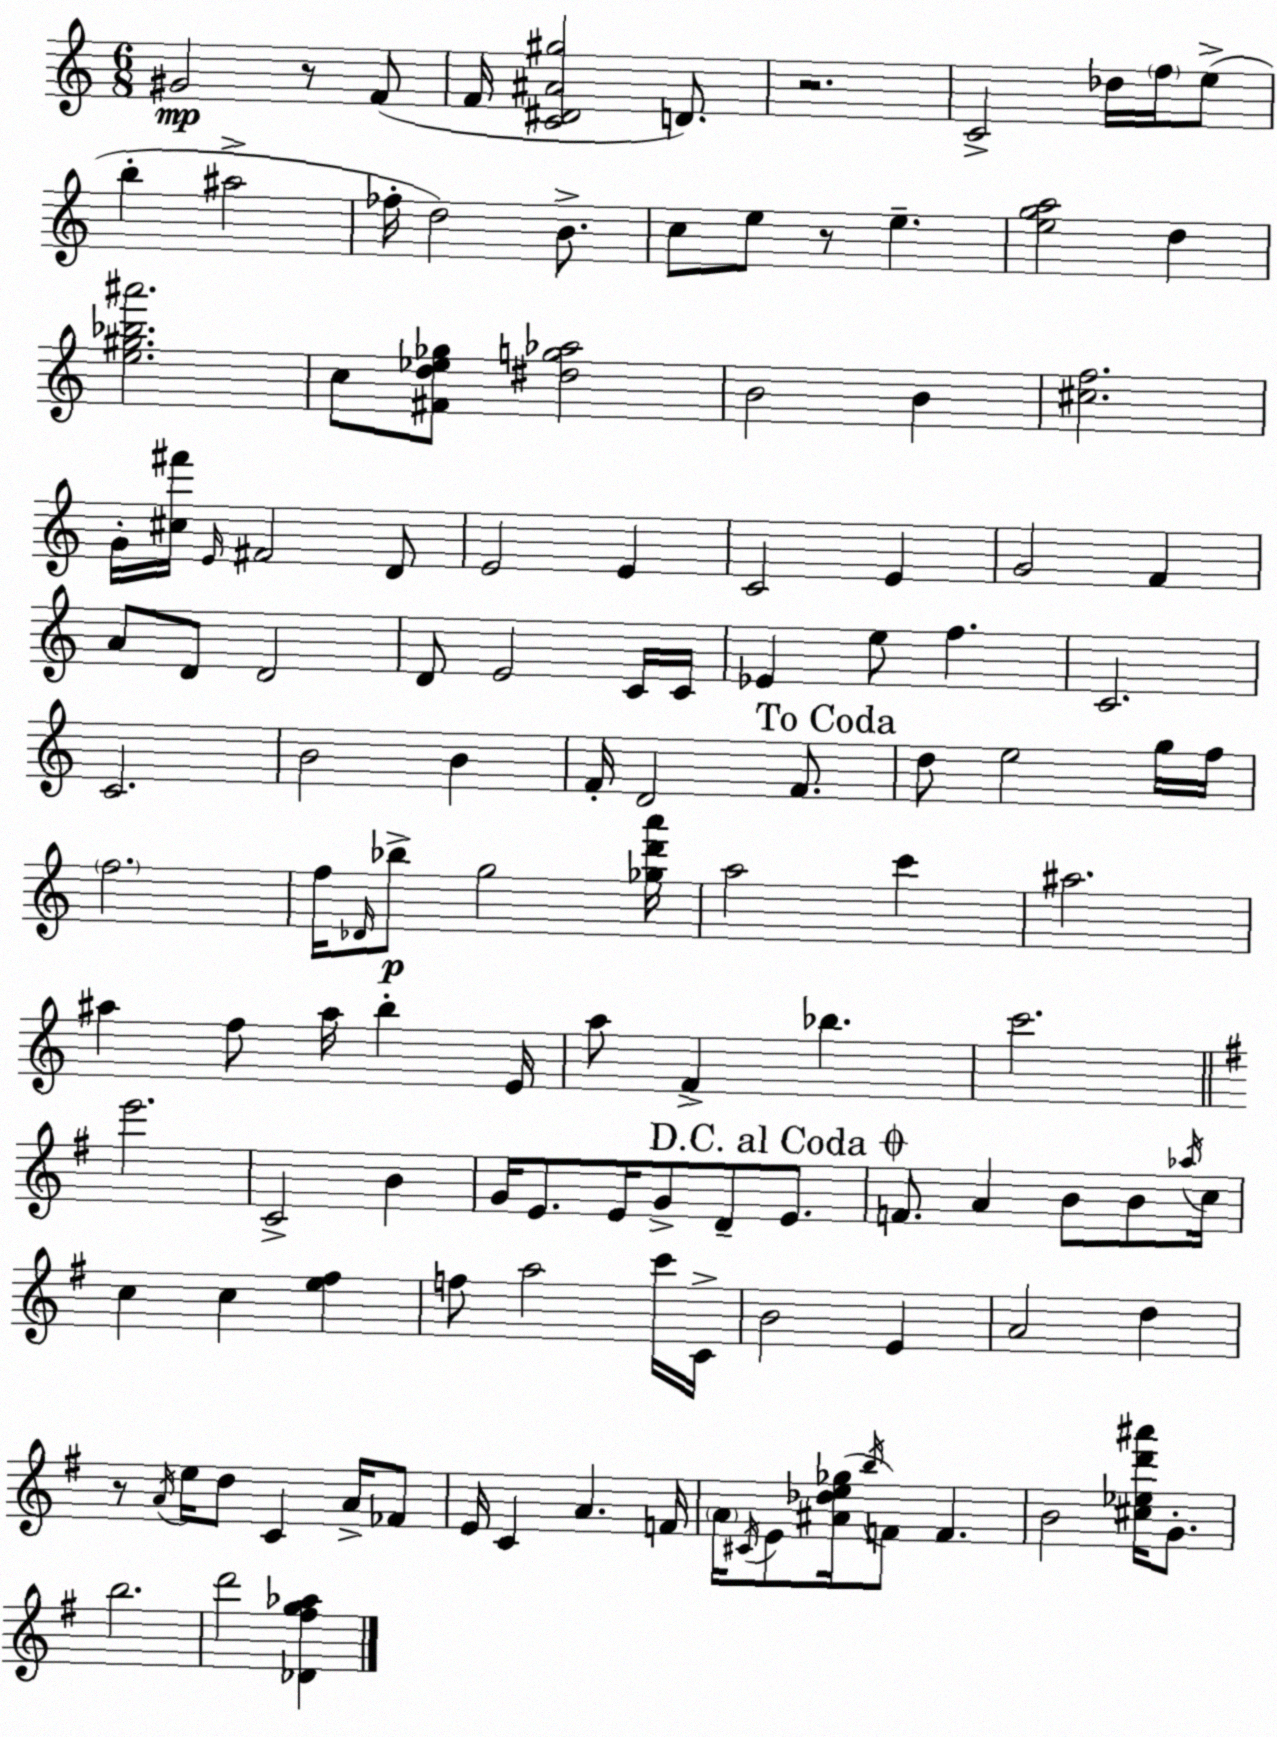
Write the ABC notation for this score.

X:1
T:
M:6/8
L:1/8
K:C
!mp!^G4 z (F | F/2 [C^D^A^g]4 =D3/2) | z6 | !accent!C4 _d/2 f/2 (!accent!e |
.b2 !accent!^a4 | ._f/2 d4) !accent!B3/2 | c e z !tenuto!e3 | [ega]4 d2 |
[e^g_b^a']6 | c [^Fd_e_g] [^d=g_a]4 | B4 B2 | [^cf]6 |
.G/2 [^c^f']/2 {E/2} ^F4 D | E4 E2 | C4 E2 | G4 F2 |
A D D4 | D E4 C/2 C/2 | _E2 =e f3 | C6 |
C6 | B4 B2 | .F/2 D4 F3/2 "^To Coda"| d e4 g/2 f/2 |
f6 | f/2 {_D/2} !p!!accent!_b g4 [_g=d'a']/2 | a4 c'2 | ^a6 |
^a2 f ^a/2 .b2 E/2 | a !accent!F2 _b3 | c'6 ||
K:G
e'6 | !accent!C4 B2 | G/2 E3/2 E/2 !accent!G !tenuto!D E3/2 "^D.C. al Coda"| !coda!=F3/2 A2 B B {/_a/2} c/2 |
c2 c2 [ef]2 | =f a4 c'/2 !accent!C/2 | B4 E2 | A4 d2 |
z {/A/2} e/2 d C2 !accent!A/2 _F | E/2 C2 A3 =F/2 | A/2 {/^C/2} E ([^A_de_g]/2 {/b/2} =F) =F3 | B4 [^c_ed'^a']/2 .G3/2 |
b6 | d'4 [_Dfg_a]2 |]